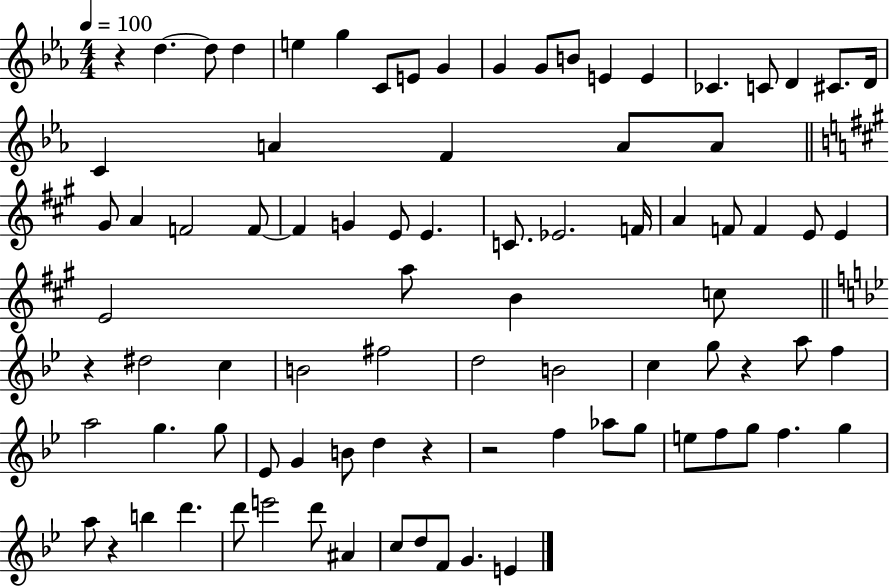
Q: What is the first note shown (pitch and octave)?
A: D5